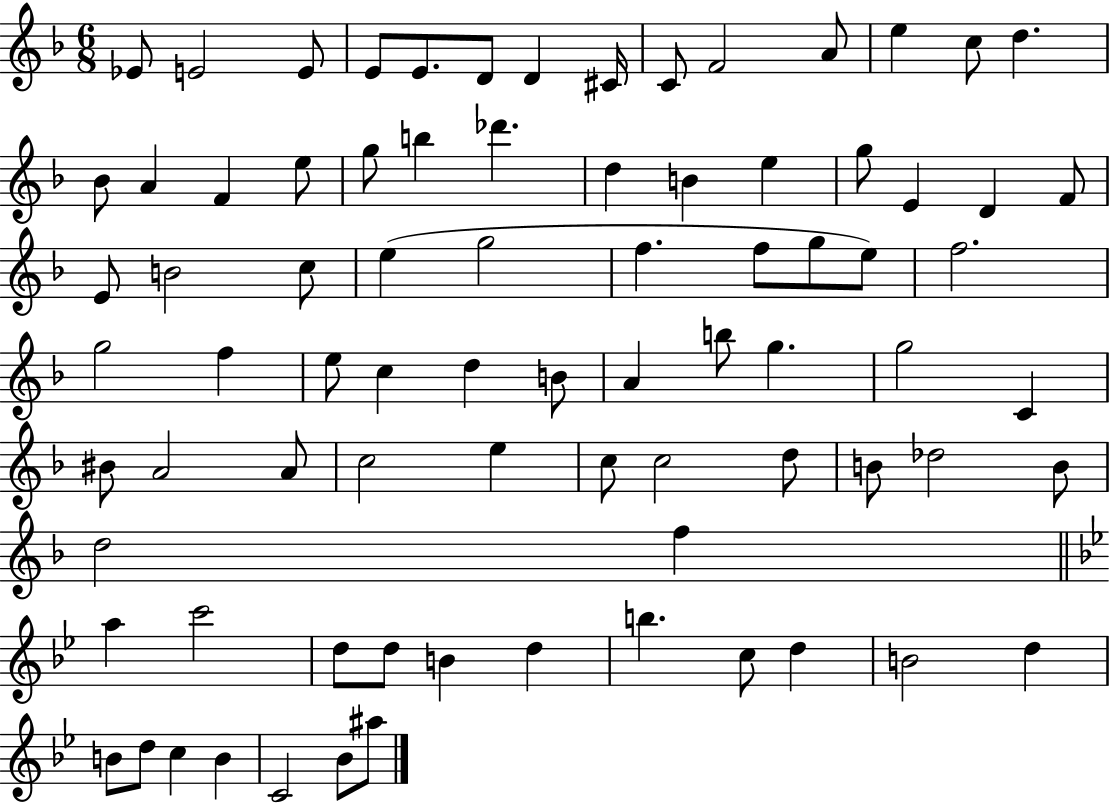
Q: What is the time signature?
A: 6/8